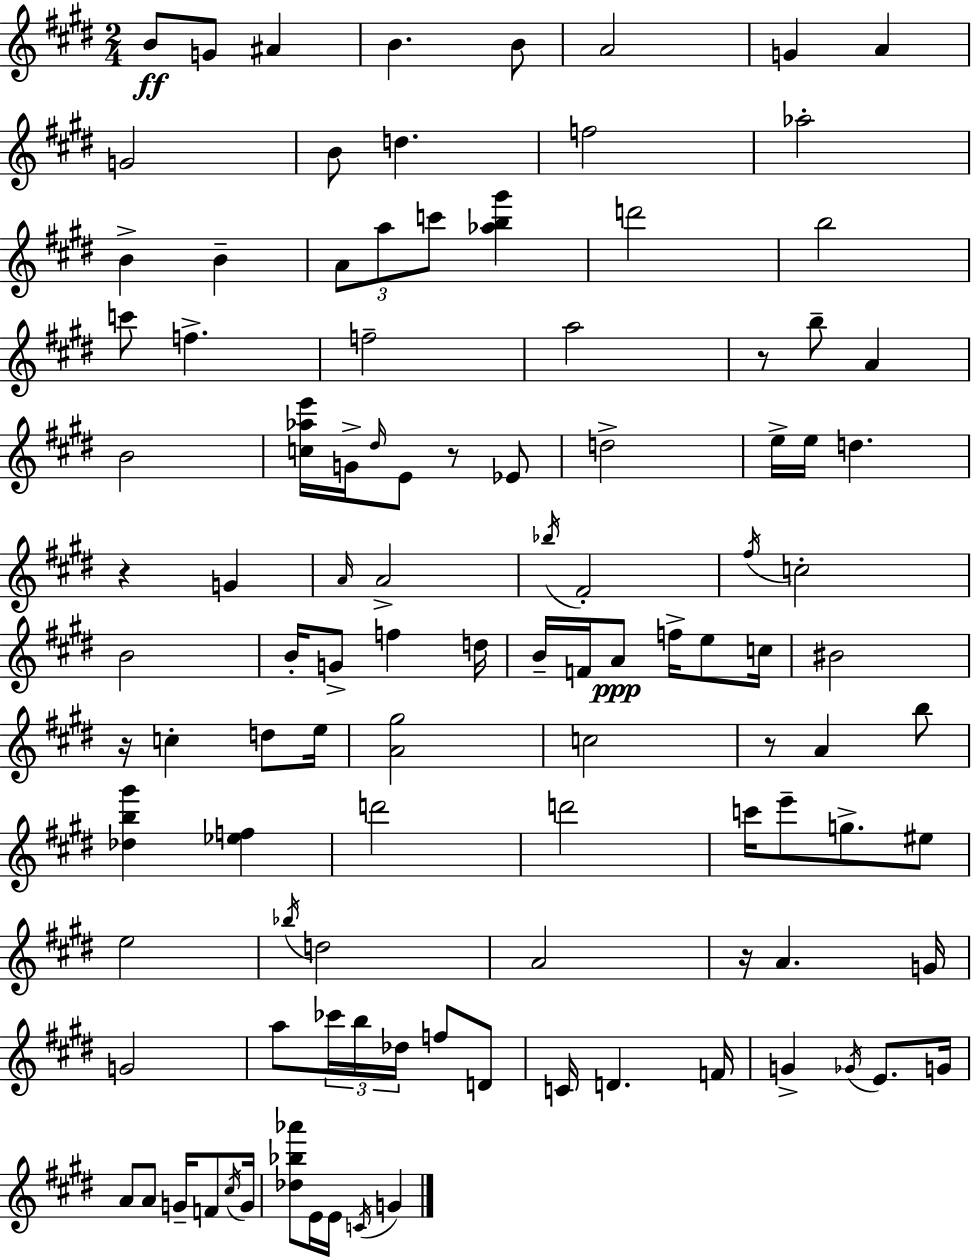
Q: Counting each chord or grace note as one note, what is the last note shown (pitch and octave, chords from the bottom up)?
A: G4